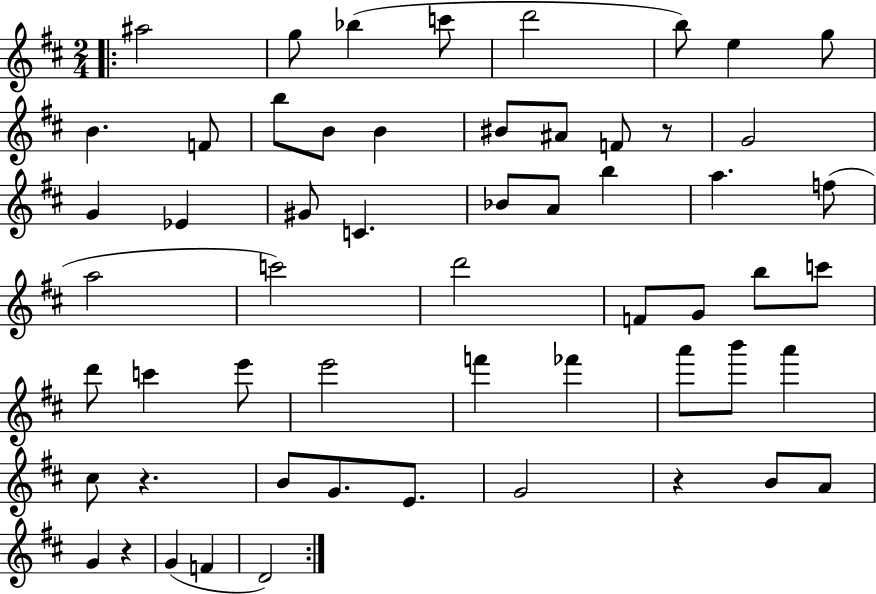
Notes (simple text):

A#5/h G5/e Bb5/q C6/e D6/h B5/e E5/q G5/e B4/q. F4/e B5/e B4/e B4/q B#4/e A#4/e F4/e R/e G4/h G4/q Eb4/q G#4/e C4/q. Bb4/e A4/e B5/q A5/q. F5/e A5/h C6/h D6/h F4/e G4/e B5/e C6/e D6/e C6/q E6/e E6/h F6/q Fb6/q A6/e B6/e A6/q C#5/e R/q. B4/e G4/e. E4/e. G4/h R/q B4/e A4/e G4/q R/q G4/q F4/q D4/h